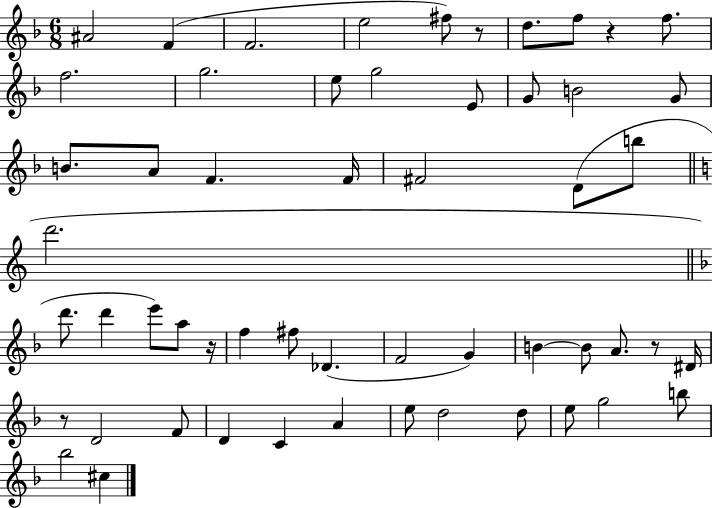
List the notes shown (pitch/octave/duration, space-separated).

A#4/h F4/q F4/h. E5/h F#5/e R/e D5/e. F5/e R/q F5/e. F5/h. G5/h. E5/e G5/h E4/e G4/e B4/h G4/e B4/e. A4/e F4/q. F4/s F#4/h D4/e B5/e D6/h. D6/e. D6/q E6/e A5/e R/s F5/q F#5/e Db4/q. F4/h G4/q B4/q B4/e A4/e. R/e D#4/s R/e D4/h F4/e D4/q C4/q A4/q E5/e D5/h D5/e E5/e G5/h B5/e Bb5/h C#5/q